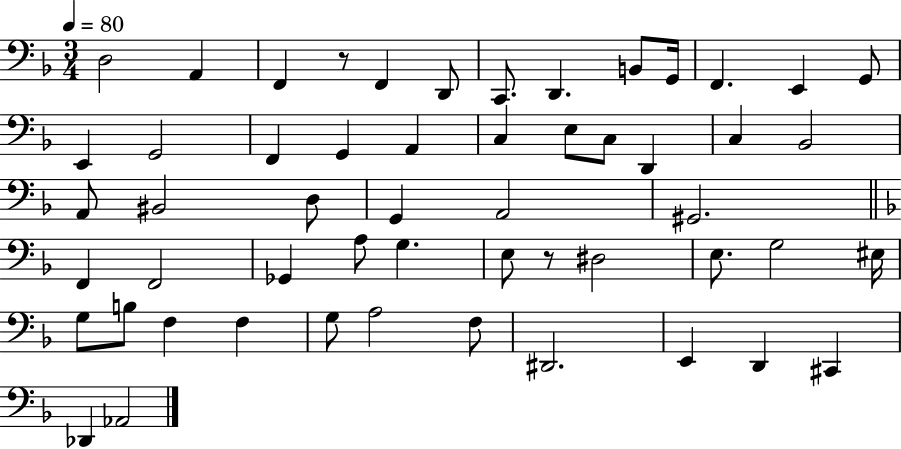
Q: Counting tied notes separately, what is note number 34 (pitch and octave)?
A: G3